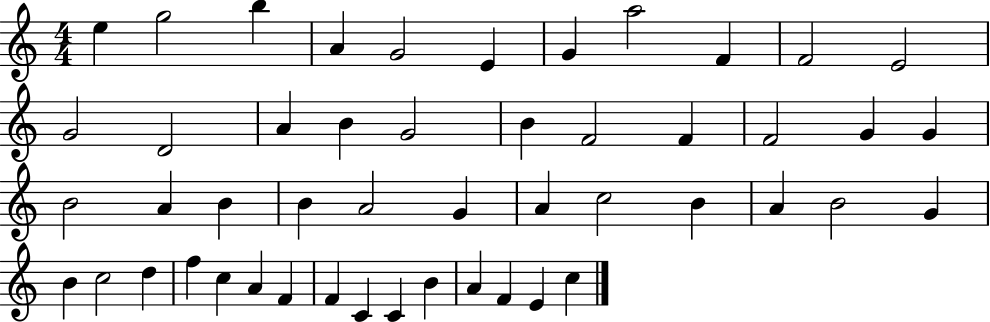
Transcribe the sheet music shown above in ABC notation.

X:1
T:
M:4/4
L:1/8
K:C
e2 g4 b2 | A2 G4 E2 | G2 a4 F2 | F4 E4 |
G4 D4 | A2 B2 G4 | B2 F4 F2 | F4 G2 G2 |
B4 A2 B2 | B2 A4 G2 | A2 c4 B2 | A2 B4 G2 |
B2 c4 d2 | f2 c2 A2 F2 | F2 C2 C2 B2 | A2 F2 E2 c2 |]